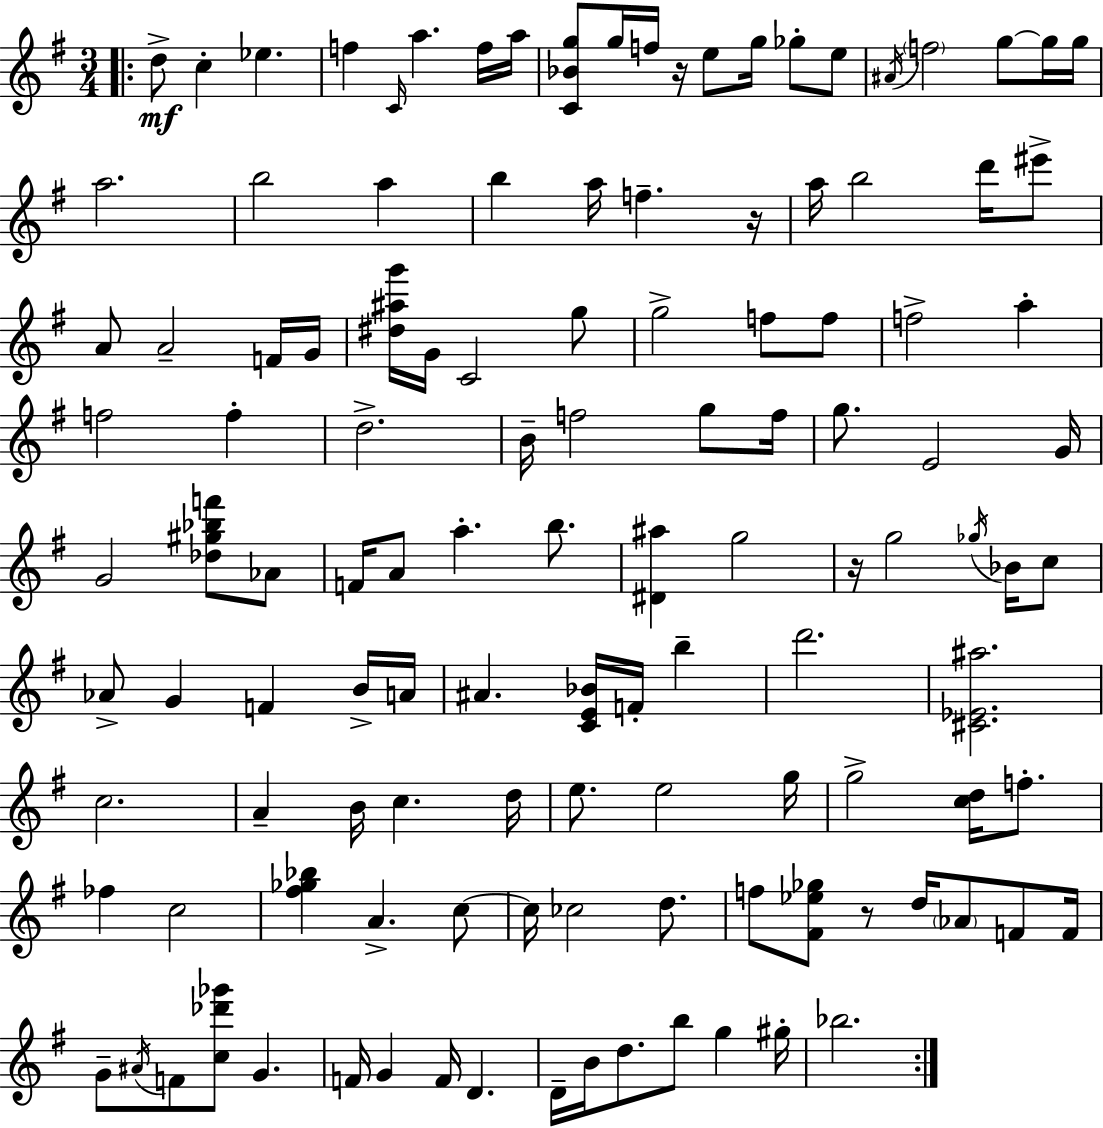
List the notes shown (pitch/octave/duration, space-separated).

D5/e C5/q Eb5/q. F5/q {C4/s} A5/q. F5/s A5/s [C4,Bb4,G5]/e G5/s F5/s R/s E5/e G5/s Gb5/e E5/e {A#4/s} F5/h G5/e G5/s G5/s A5/h. B5/h A5/q B5/q A5/s F5/q. R/s A5/s B5/h D6/s E#6/e A4/e A4/h F4/s G4/s [D#5,A#5,G6]/s G4/s C4/h G5/e G5/h F5/e F5/e F5/h A5/q F5/h F5/q D5/h. B4/s F5/h G5/e F5/s G5/e. E4/h G4/s G4/h [Db5,G#5,Bb5,F6]/e Ab4/e F4/s A4/e A5/q. B5/e. [D#4,A#5]/q G5/h R/s G5/h {Gb5/s} Bb4/s C5/e Ab4/e G4/q F4/q B4/s A4/s A#4/q. [C4,E4,Bb4]/s F4/s B5/q D6/h. [C#4,Eb4,A#5]/h. C5/h. A4/q B4/s C5/q. D5/s E5/e. E5/h G5/s G5/h [C5,D5]/s F5/e. Fb5/q C5/h [F#5,Gb5,Bb5]/q A4/q. C5/e C5/s Cb5/h D5/e. F5/e [F#4,Eb5,Gb5]/e R/e D5/s Ab4/e F4/e F4/s G4/e {A#4/s} F4/e [C5,Db6,Gb6]/e G4/q. F4/s G4/q F4/s D4/q. D4/s B4/s D5/e. B5/e G5/q G#5/s Bb5/h.